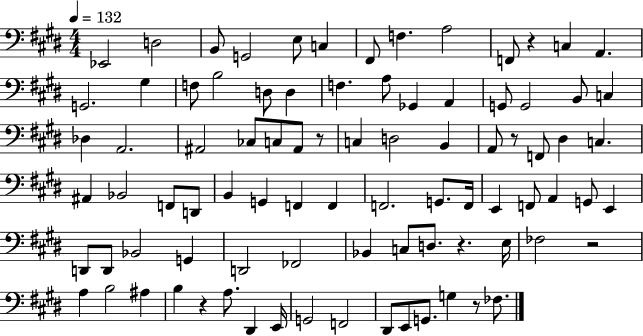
{
  \clef bass
  \numericTimeSignature
  \time 4/4
  \key e \major
  \tempo 4 = 132
  ees,2 d2 | b,8 g,2 e8 c4 | fis,8 f4. a2 | f,8 r4 c4 a,4. | \break g,2. gis4 | f8 b2 d8 d4 | f4. a8 ges,4 a,4 | g,8 g,2 b,8 c4 | \break des4 a,2. | ais,2 ces8 c8 ais,8 r8 | c4 d2 b,4 | a,8 r8 f,8 dis4 c4. | \break ais,4 bes,2 f,8 d,8 | b,4 g,4 f,4 f,4 | f,2. g,8. f,16 | e,4 f,8 a,4 g,8 e,4 | \break d,8 d,8 bes,2 g,4 | d,2 fes,2 | bes,4 c8 d8. r4. e16 | fes2 r2 | \break a4 b2 ais4 | b4 r4 a8. dis,4 e,16 | g,2 f,2 | dis,8 e,8 g,8. g4 r8 fes8. | \break \bar "|."
}